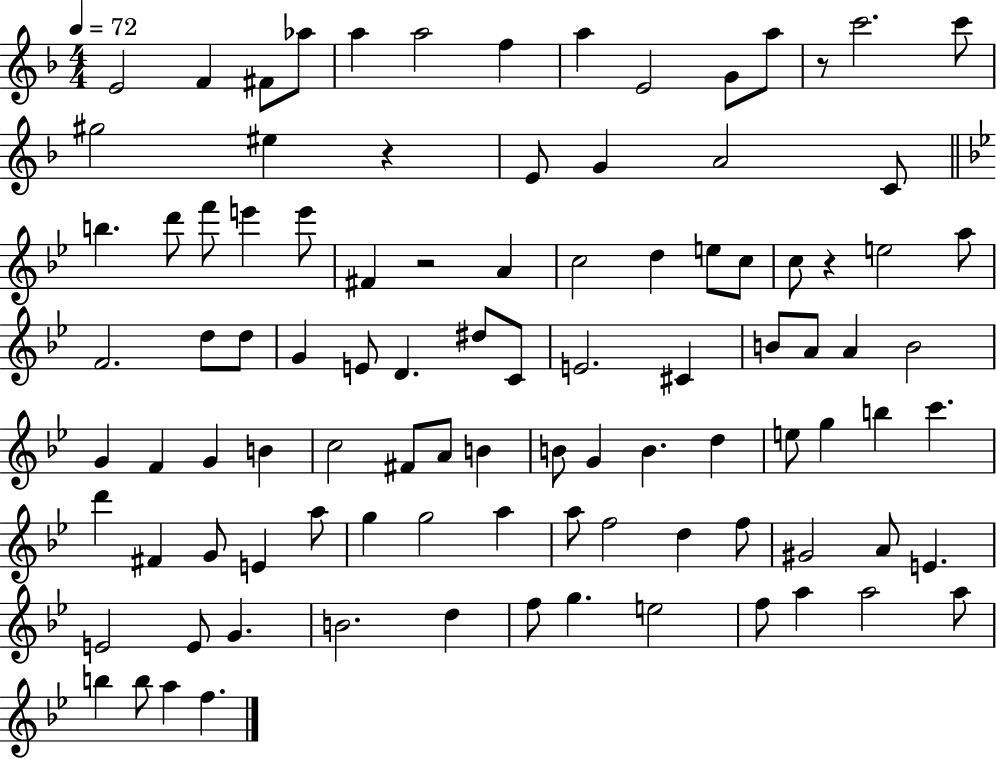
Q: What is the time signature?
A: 4/4